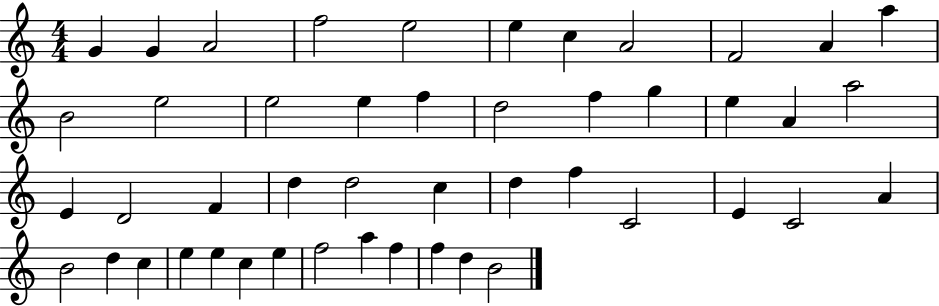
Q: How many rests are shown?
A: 0